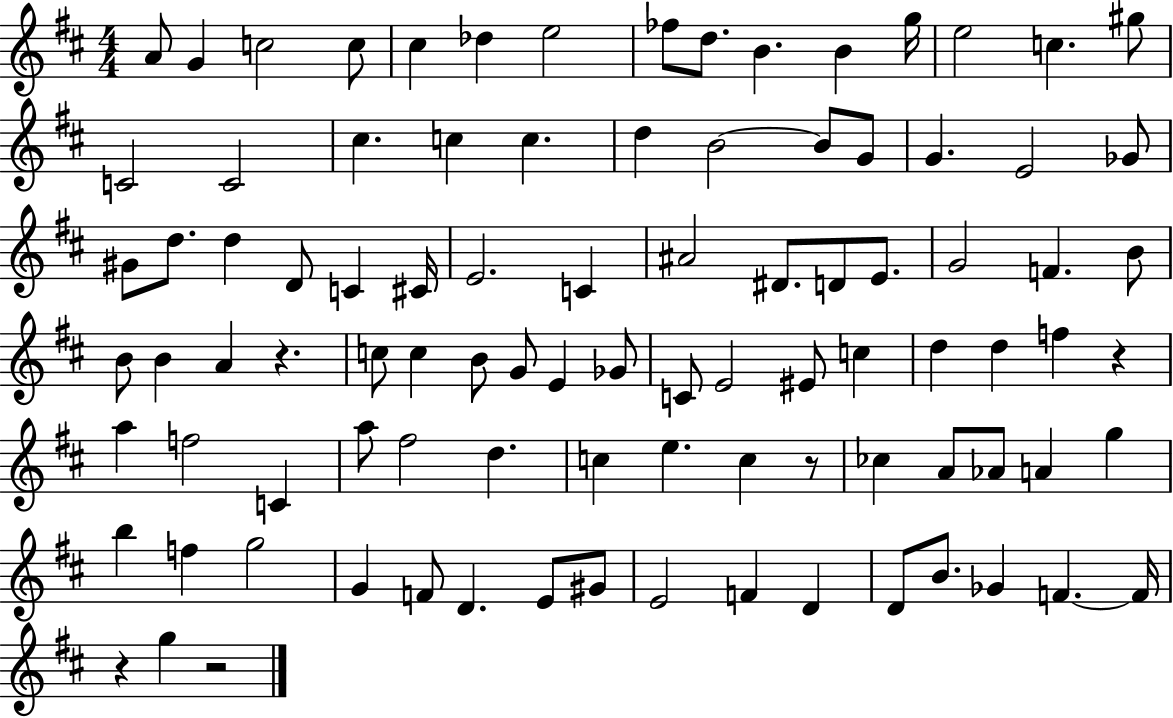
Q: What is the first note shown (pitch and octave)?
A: A4